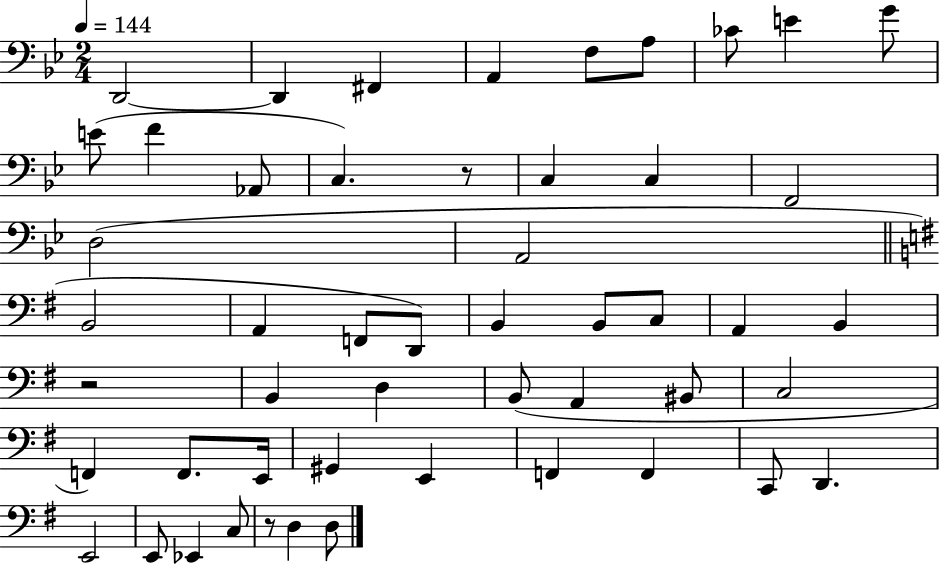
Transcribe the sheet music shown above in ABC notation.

X:1
T:
M:2/4
L:1/8
Q:1/4=144
K:Bb clef=bass
D,,4- | D,,2 ^F,,2 | A,,2 F, A, | _C =E2 G |
(=E F2 _A,, | C,3) z | C,2 C,2 | F,,4 |
(D,4 | A,,4 ||
K:G clef=bass
B,,4 | A,,2 =F,, D,,) | B,,2 B,, C, | A,,2 B,,2 |
z4 | B,,2 D,2 | (B,, A,,2 ^B,, | C,4 |
=F,,2) =F,,3/2 E,,/2 | ^G,,2 E,,2 | =F,,2 =F,,2 | C,, D,,3 |
E,,4 | E,, _E,,2 C, | z D,2 D, |]